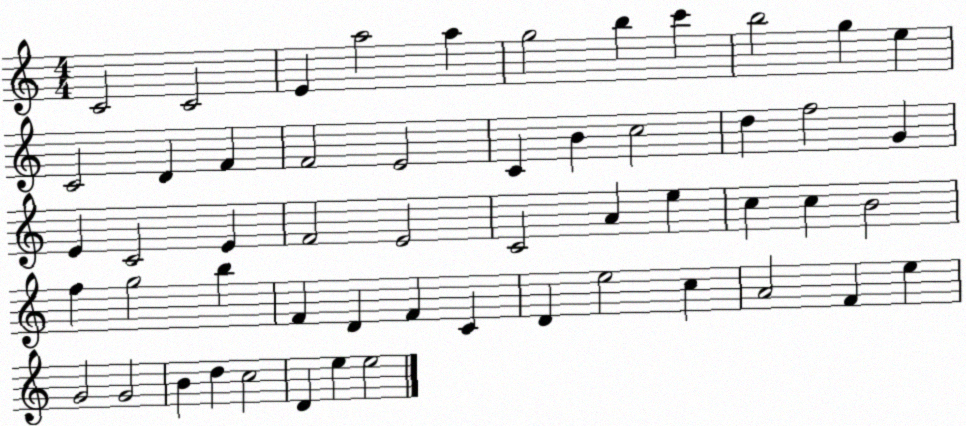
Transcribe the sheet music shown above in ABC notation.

X:1
T:
M:4/4
L:1/8
K:C
C4 C4 | E2 a4 a2 | g4 b2 c'2 | b4 g2 e2 |
C4 D2 F2 | F4 E4 | C2 B2 c4 | d2 f4 G2 |
E2 C4 E2 | F4 E4 | C4 A2 e2 | c2 c2 B4 |
f2 g4 b2 | F2 D2 F2 C2 | D2 e4 c2 | A4 F2 e2 |
G4 G4 | B2 d2 c4 | D2 e2 e4 |]